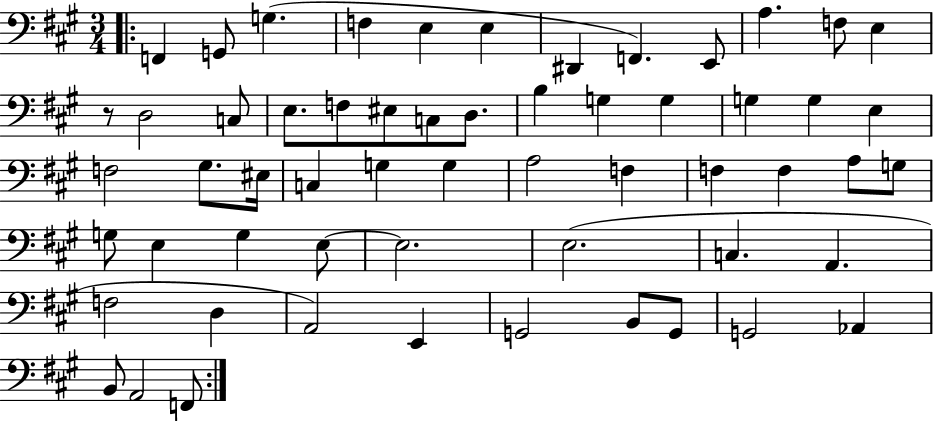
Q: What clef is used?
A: bass